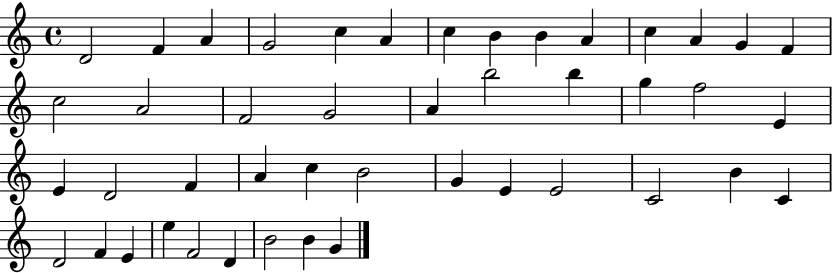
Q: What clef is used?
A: treble